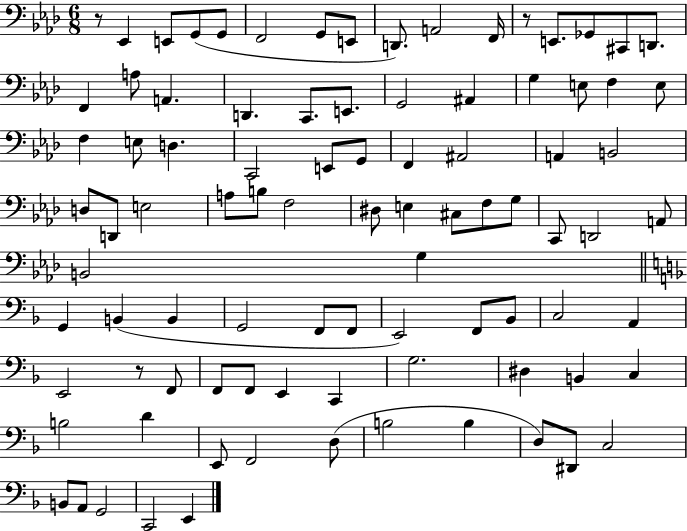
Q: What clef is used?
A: bass